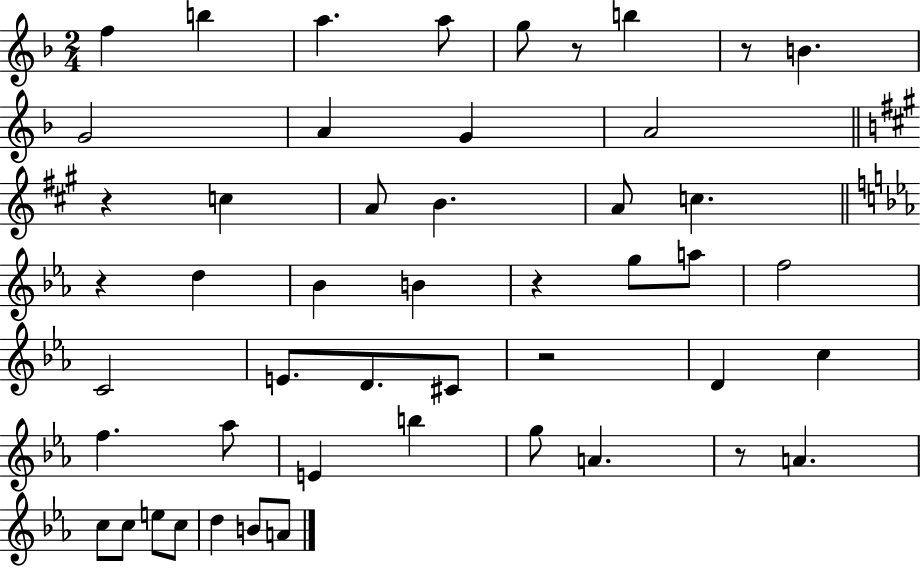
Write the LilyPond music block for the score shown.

{
  \clef treble
  \numericTimeSignature
  \time 2/4
  \key f \major
  f''4 b''4 | a''4. a''8 | g''8 r8 b''4 | r8 b'4. | \break g'2 | a'4 g'4 | a'2 | \bar "||" \break \key a \major r4 c''4 | a'8 b'4. | a'8 c''4. | \bar "||" \break \key ees \major r4 d''4 | bes'4 b'4 | r4 g''8 a''8 | f''2 | \break c'2 | e'8. d'8. cis'8 | r2 | d'4 c''4 | \break f''4. aes''8 | e'4 b''4 | g''8 a'4. | r8 a'4. | \break c''8 c''8 e''8 c''8 | d''4 b'8 a'8 | \bar "|."
}